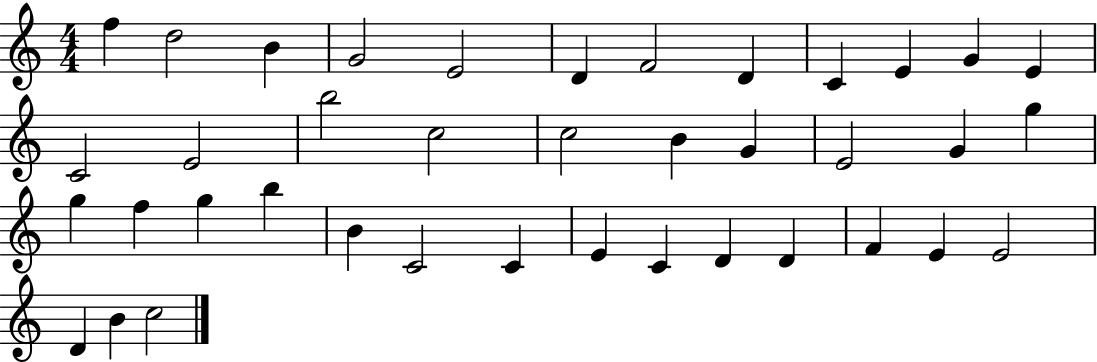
{
  \clef treble
  \numericTimeSignature
  \time 4/4
  \key c \major
  f''4 d''2 b'4 | g'2 e'2 | d'4 f'2 d'4 | c'4 e'4 g'4 e'4 | \break c'2 e'2 | b''2 c''2 | c''2 b'4 g'4 | e'2 g'4 g''4 | \break g''4 f''4 g''4 b''4 | b'4 c'2 c'4 | e'4 c'4 d'4 d'4 | f'4 e'4 e'2 | \break d'4 b'4 c''2 | \bar "|."
}